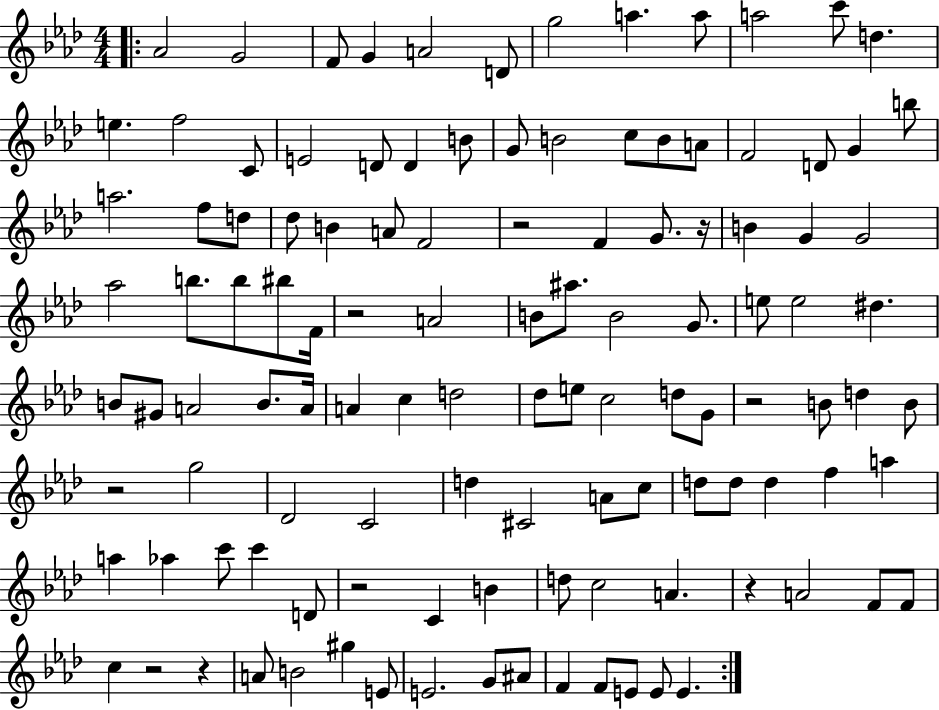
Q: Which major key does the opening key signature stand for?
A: Ab major